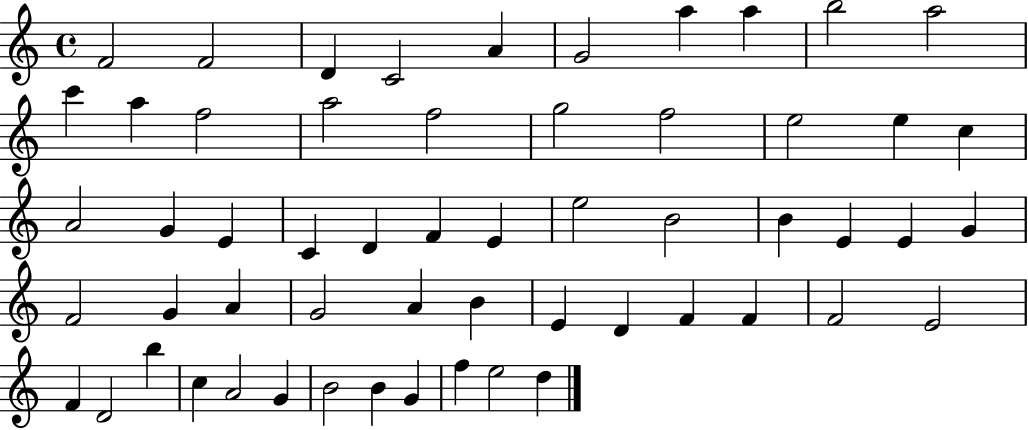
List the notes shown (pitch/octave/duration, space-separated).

F4/h F4/h D4/q C4/h A4/q G4/h A5/q A5/q B5/h A5/h C6/q A5/q F5/h A5/h F5/h G5/h F5/h E5/h E5/q C5/q A4/h G4/q E4/q C4/q D4/q F4/q E4/q E5/h B4/h B4/q E4/q E4/q G4/q F4/h G4/q A4/q G4/h A4/q B4/q E4/q D4/q F4/q F4/q F4/h E4/h F4/q D4/h B5/q C5/q A4/h G4/q B4/h B4/q G4/q F5/q E5/h D5/q